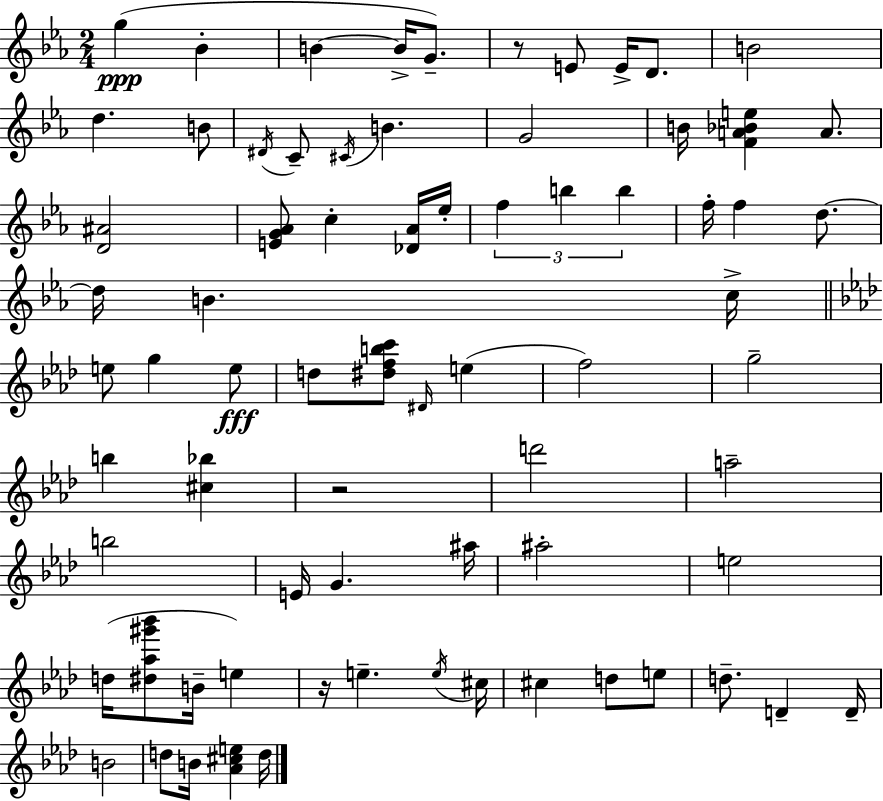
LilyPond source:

{
  \clef treble
  \numericTimeSignature
  \time 2/4
  \key ees \major
  g''4(\ppp bes'4-. | b'4~ b'16-> g'8.--) | r8 e'8 e'16-> d'8. | b'2 | \break d''4. b'8 | \acciaccatura { dis'16 } c'8-- \acciaccatura { cis'16 } b'4. | g'2 | b'16 <f' a' bes' e''>4 a'8. | \break <d' ais'>2 | <e' g' aes'>8 c''4-. <des' aes'>16 ees''16-. | \tuplet 3/2 { f''4 b''4 b''4 } | f''16-. f''4 d''8.~ | \break d''16 b'4. c''16-> | \bar "||" \break \key f \minor e''8 g''4 e''8\fff | d''8 <dis'' f'' b'' c'''>8 \grace { dis'16 }( e''4 | f''2) | g''2-- | \break b''4 <cis'' bes''>4 | r2 | d'''2 | a''2-- | \break b''2 | e'16 g'4. ais''16 | ais''2-. | e''2 | \break d''16( <dis'' aes'' gis''' bes'''>8 b'16-- e''4) | r16 e''4.-- \acciaccatura { e''16 } cis''16 | cis''4 d''8 e''8 | d''8.-- d'4-- d'16-- | \break b'2 | d''8 b'16 <aes' cis'' e''>4 d''16 | \bar "|."
}